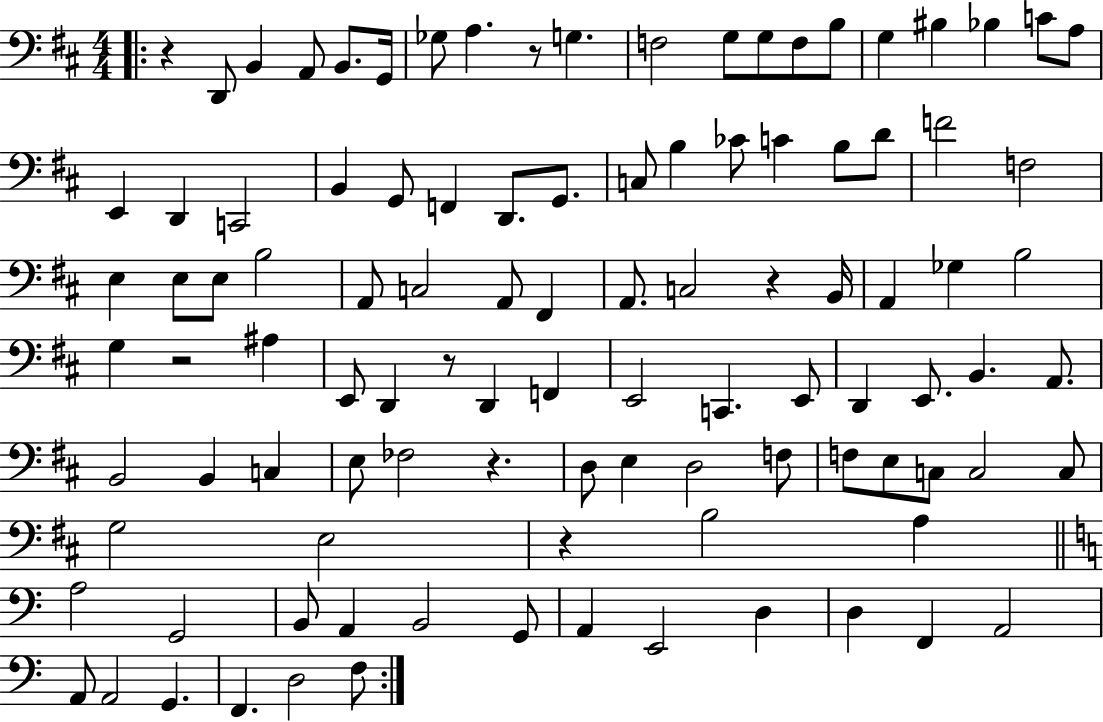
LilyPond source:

{
  \clef bass
  \numericTimeSignature
  \time 4/4
  \key d \major
  \repeat volta 2 { \bar ".|:" r4 d,8 b,4 a,8 b,8. g,16 | ges8 a4. r8 g4. | f2 g8 g8 f8 b8 | g4 bis4 bes4 c'8 a8 | \break e,4 d,4 c,2 | b,4 g,8 f,4 d,8. g,8. | c8 b4 ces'8 c'4 b8 d'8 | f'2 f2 | \break e4 e8 e8 b2 | a,8 c2 a,8 fis,4 | a,8. c2 r4 b,16 | a,4 ges4 b2 | \break g4 r2 ais4 | e,8 d,4 r8 d,4 f,4 | e,2 c,4. e,8 | d,4 e,8. b,4. a,8. | \break b,2 b,4 c4 | e8 fes2 r4. | d8 e4 d2 f8 | f8 e8 c8 c2 c8 | \break g2 e2 | r4 b2 a4 | \bar "||" \break \key c \major a2 g,2 | b,8 a,4 b,2 g,8 | a,4 e,2 d4 | d4 f,4 a,2 | \break a,8 a,2 g,4. | f,4. d2 f8 | }
}